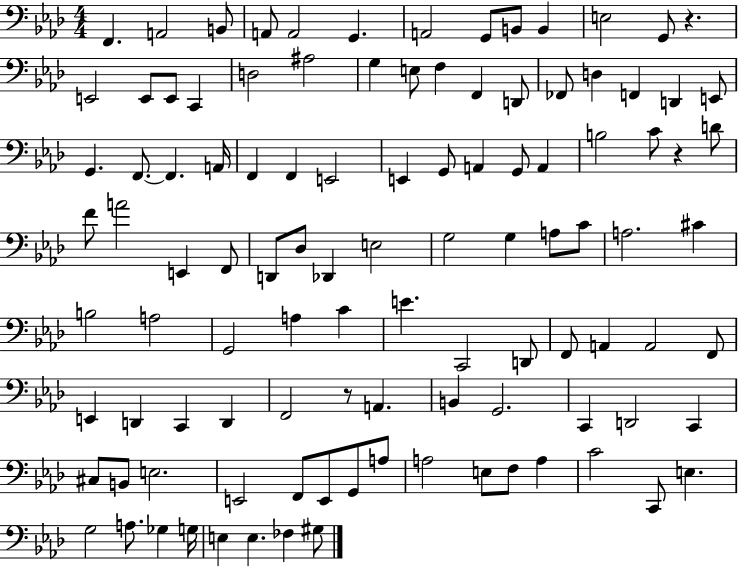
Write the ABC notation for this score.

X:1
T:
M:4/4
L:1/8
K:Ab clef=bass
F,,3 =A,,4 =B,, | =A,, =A,,4 G,,3 | =A,,4 G,, =B,, =B,,2 | =E,4 G,, z3 |
=E,,4 =E,, =E,, C,,2 | =D,4 ^A,4 | G,2 =E, F,2 F,,2 =D,, | _F,, =D,2 =F,,2 =D,,2 =E,, |
G,,3 F,,3/2- F,,3 =A,,/2 | F,,2 F,,2 =E,,4 | =E,,2 G,, =A,,2 G,, =A,,2 | =B,4 C z2 =D |
F =A4 =E,,2 F,, | =D,, _D, _D,,2 =E,4 | G,4 G,2 =A, C | =A,6 ^C2 |
=B,4 =A,4 | G,,4 =A,2 C2 | =E3 C,,4 =D,, | F,, =A,,2 =A,,4 F,, |
=E,,2 =D,,2 C,,2 =D,,2 | F,,4 z =A,,3 | =B,,2 G,,6 | C,,2 =D,,4 C,,2 |
^C, =B,, =E,6 | =E,,4 F,, =E,, G,, =A, | =A,4 =E, F, =A,2 | C4 C,, =E,3 |
G,4 =A,3/2 _G,2 =G,/2 | =E,2 =E,3 _F,2 ^G, |]